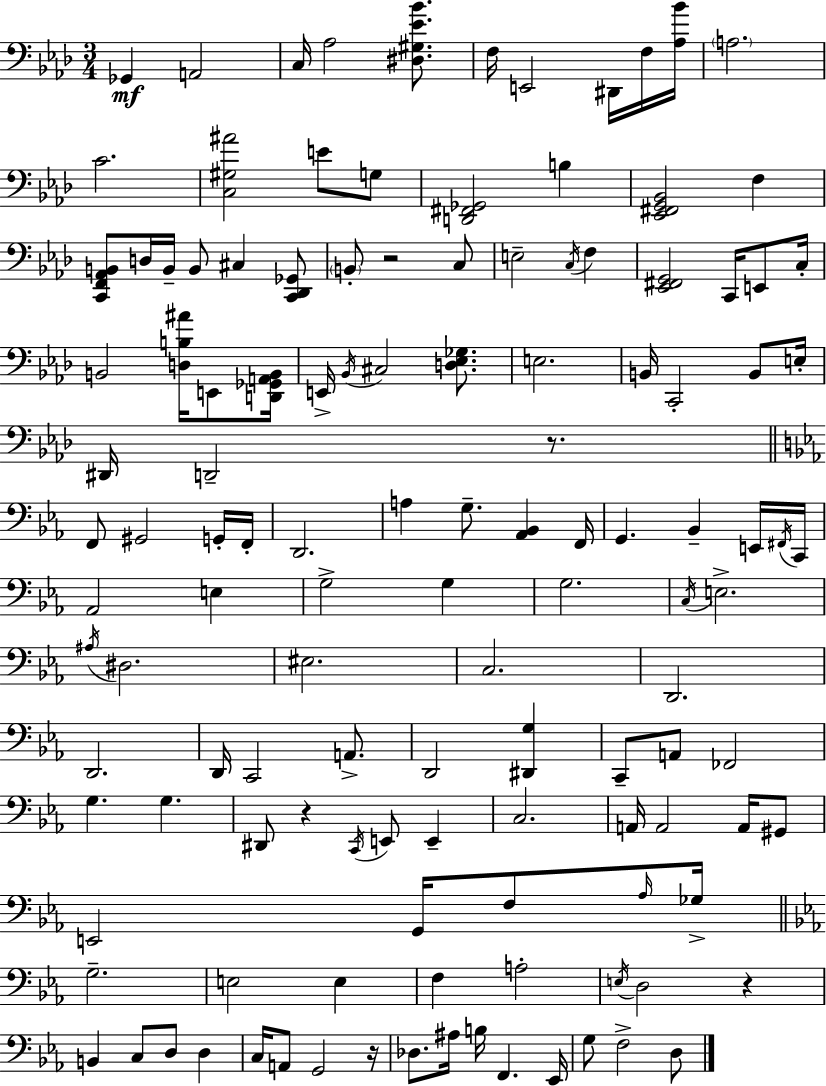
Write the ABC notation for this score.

X:1
T:
M:3/4
L:1/8
K:Fm clef=bass
!mf!_G,,2 =A,,4 | C,/2 A,4 [^D,^G,EB]3/2 | F,/2 =E,,4 ^D,,/2 F,/2 [A,B]/2 | =A,6 |
C6 | [C,^G,^A]4 =E =G, | [=D,,^F,,_G,,]4 =B,2 | [E,,^F,,G,,B,,]4 =F,2 |
[C,,F,,A,,=B,,] =D,/2 !tenuto!=B,,/2 =B,, ^C,2 [=C,,_D,,_G,,] | .=B,, z4 C, | !tenuto!=E,4 {/C,/2} F,2 | [E,,^F,,G,,]4 C,,/2 =E,, .C,/2 |
=B,,4 [=D,=B,^A]/2 =E,, [=D,,_G,,=A,,=B,,]/2 | !accent!=E,,/2 {/B,,/2} ^C,4 [=D,_E,_G,]3/2 | =E,6 | =B,,/2 .C,,4 =B,, .=E,/2 |
^D,,/2 !tenuto!=D,,4 z3/2 ||
K:Eb clef=bass
F,, ^G,,4 .=G,,/2 .F,,/2 | D,,6 | =A,2 !tenuto!G,3/2 [_A,,B,,]2 F,,/2 | G,,3 !tenuto!B,,2 =E,,/2 {/^F,,/2} C,,/2 |
A,,4 =E,2 | !accent!G,4 G,2 | G,6 | {/C,/2} !accent!=E,6 |
{/^A,/2} ^D,6 | ^E,6 | C,6 | D,,6 |
D,,6 | D,,/2 C,,4 !accent!=A,,3/2 | D,,4 [^D,,G,]2 | !tenuto!C,, =A,, _F,,4 |
G,3 G,3 | ^D,, z2 {/C,,/2} =E,, !tenuto!=E,,2 | C,6 | =A,,/2 =A,,4 =A,,/2 ^G,, |
=E,,4 G,,/2 F, {A,/2} !accent!_G,/2 ||
K:Cm clef=bass
!tenuto!G,6 | =E,4 =E,2 | F,2 .=A,4 | {/=E,/2} D,4 z2 |
=B,,2 C, D, D,2 | C,/2 =A,, G,,4 z/2 | _D,3/2 ^A,/2 =B,/2 F,,3 E,,/2 | G, !accent!F,4 D, |]